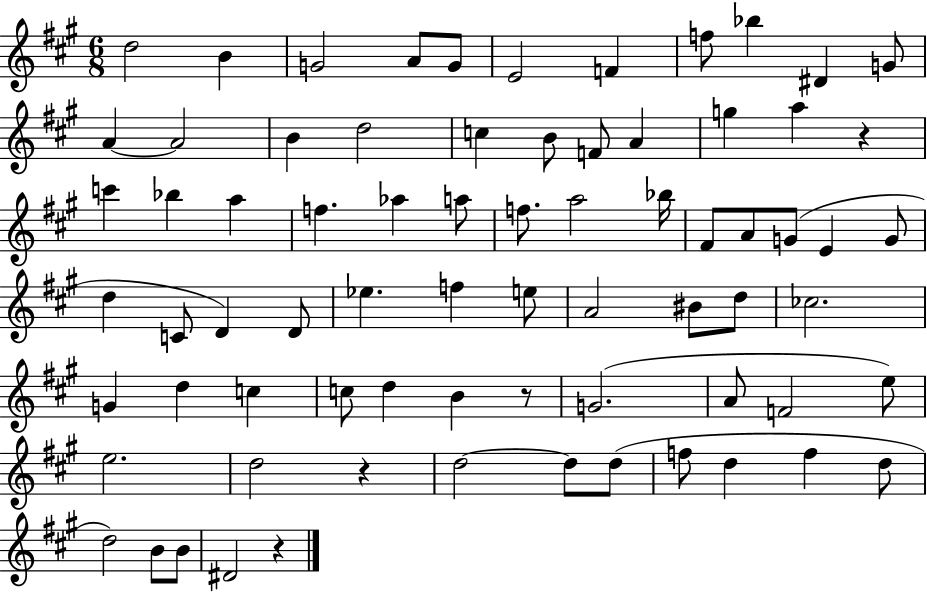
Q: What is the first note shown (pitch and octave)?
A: D5